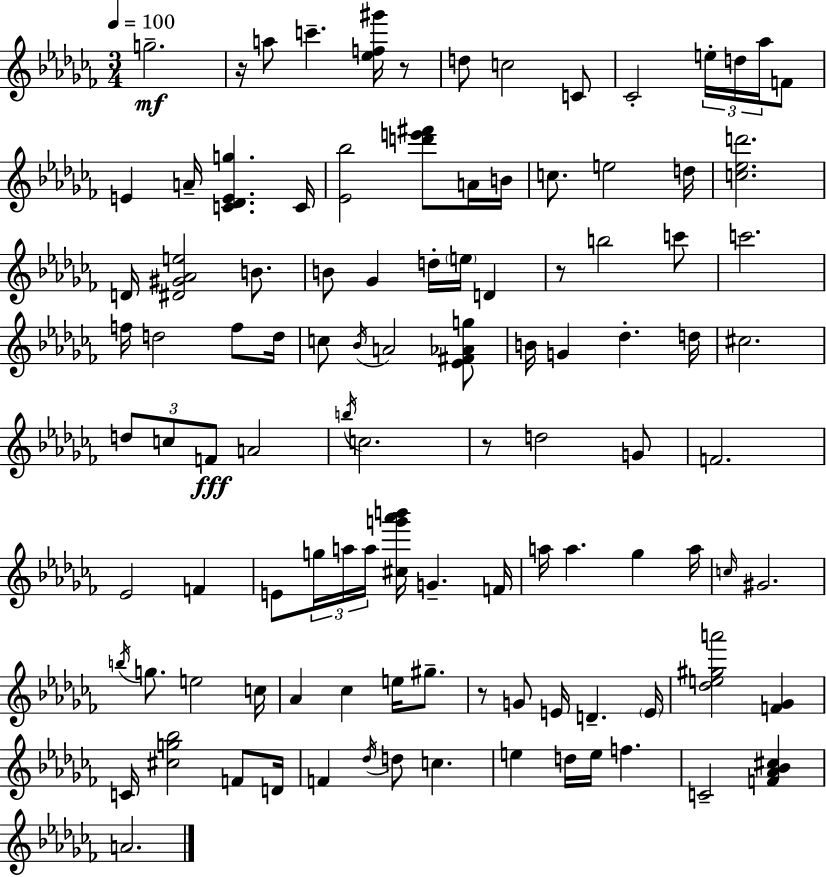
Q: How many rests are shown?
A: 5